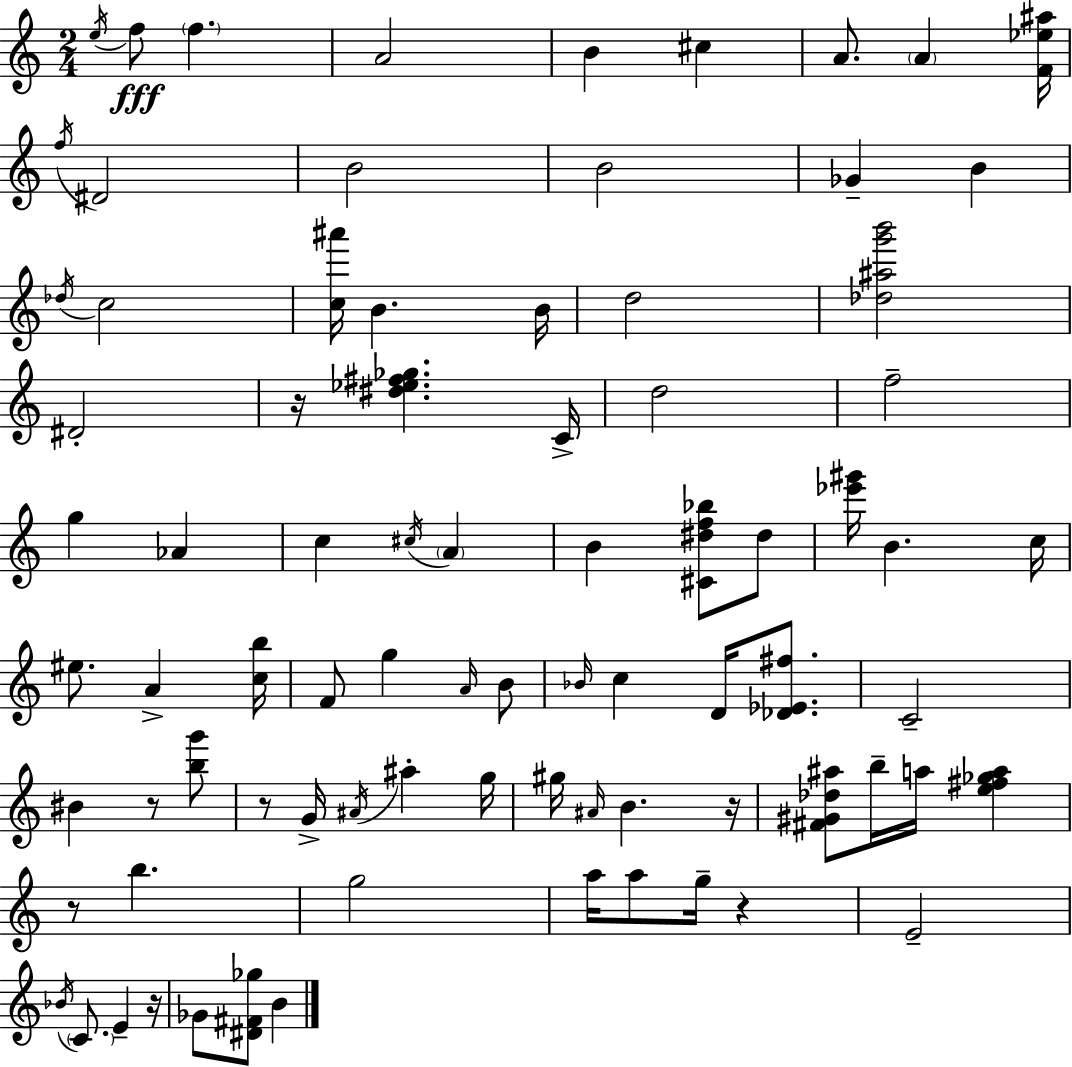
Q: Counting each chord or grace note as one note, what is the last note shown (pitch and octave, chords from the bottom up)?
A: B4